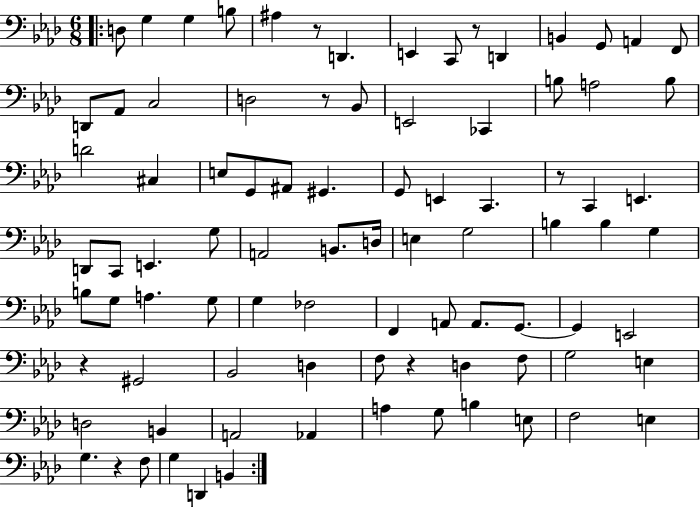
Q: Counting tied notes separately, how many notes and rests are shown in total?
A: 88